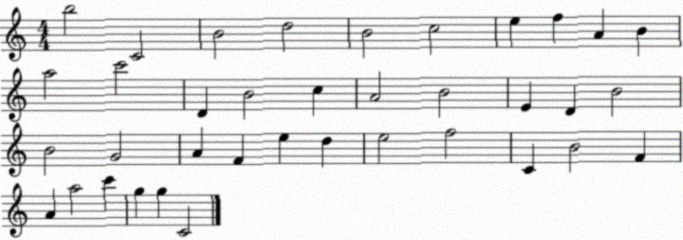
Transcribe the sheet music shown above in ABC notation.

X:1
T:
M:4/4
L:1/8
K:C
b4 C4 | B4 d4 | B4 c4 | e2 f2 A2 B2 |
a4 c'4 | D2 B4 c2 | A4 B4 | E2 D2 B4 |
B4 G4 | A2 F2 e2 d2 | e4 f4 | C2 B4 F2 |
A2 a4 c'2 | g2 g2 C4 |]